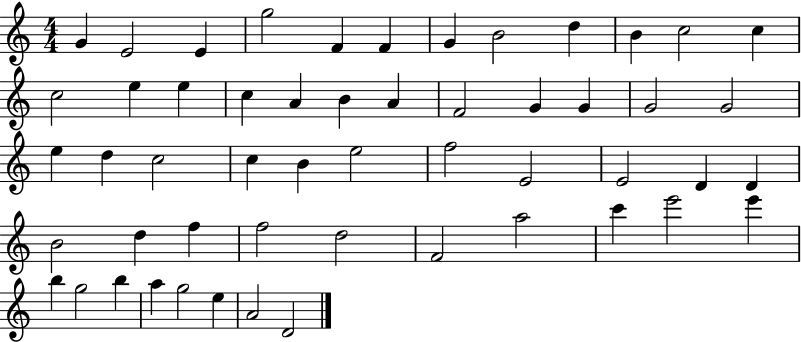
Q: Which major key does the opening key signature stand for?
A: C major